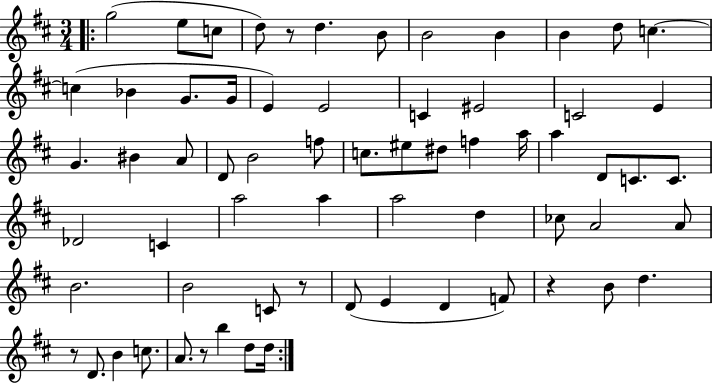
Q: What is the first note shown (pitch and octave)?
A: G5